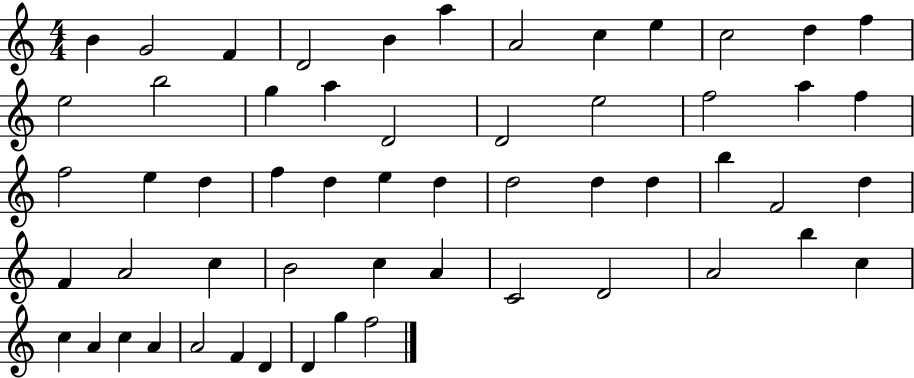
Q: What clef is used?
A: treble